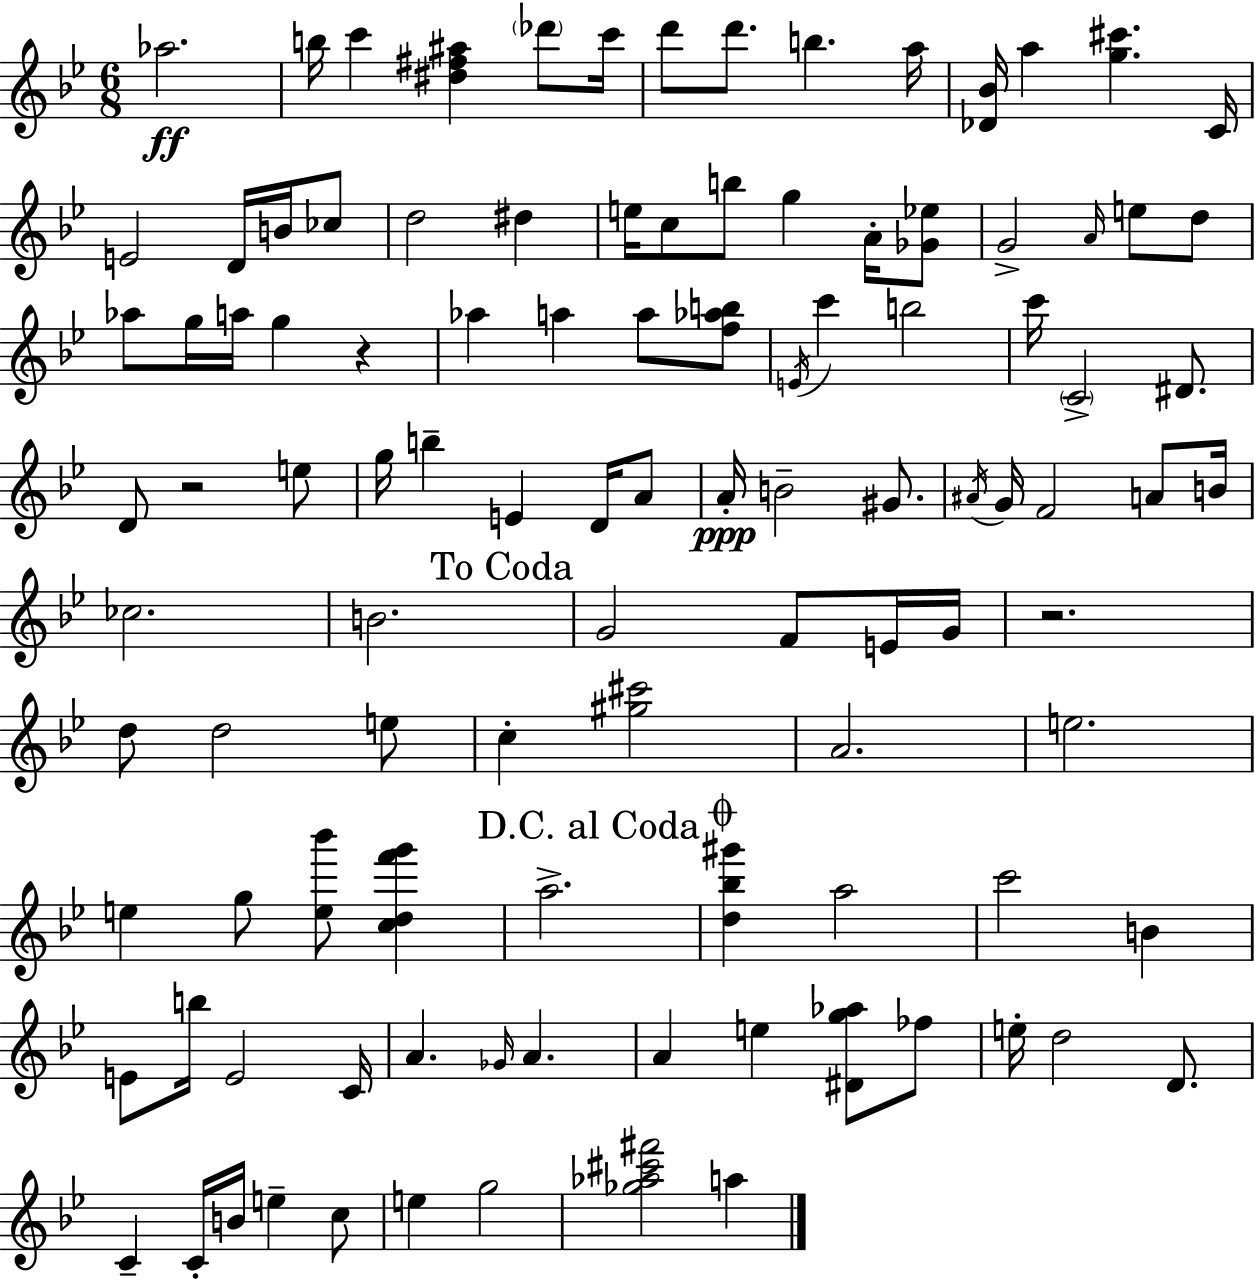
Ab5/h. B5/s C6/q [D#5,F#5,A#5]/q Db6/e C6/s D6/e D6/e. B5/q. A5/s [Db4,Bb4]/s A5/q [G5,C#6]/q. C4/s E4/h D4/s B4/s Cb5/e D5/h D#5/q E5/s C5/e B5/e G5/q A4/s [Gb4,Eb5]/e G4/h {A4/s} E5/e D5/e Ab5/e G5/s A5/s G5/q R/q Ab5/q A5/q A5/e [F5,Ab5,B5]/e {E4/s} C6/q B5/h C6/s C4/h D#4/e. D4/e R/h E5/e G5/s B5/q E4/q D4/s A4/e A4/s B4/h G#4/e. {A#4/s} G4/s F4/h A4/e B4/s Cb5/h. B4/h. G4/h F4/e E4/s G4/s R/h. D5/e D5/h E5/e C5/q [G#5,C#6]/h A4/h. E5/h. E5/q G5/e [E5,Bb6]/e [C5,D5,F6,G6]/q A5/h. [D5,Bb5,G#6]/q A5/h C6/h B4/q E4/e B5/s E4/h C4/s A4/q. {Gb4/s} A4/q. A4/q E5/q [D#4,G5,Ab5]/e Fb5/e E5/s D5/h D4/e. C4/q C4/s B4/s E5/q C5/e E5/q G5/h [Gb5,Ab5,C#6,F#6]/h A5/q